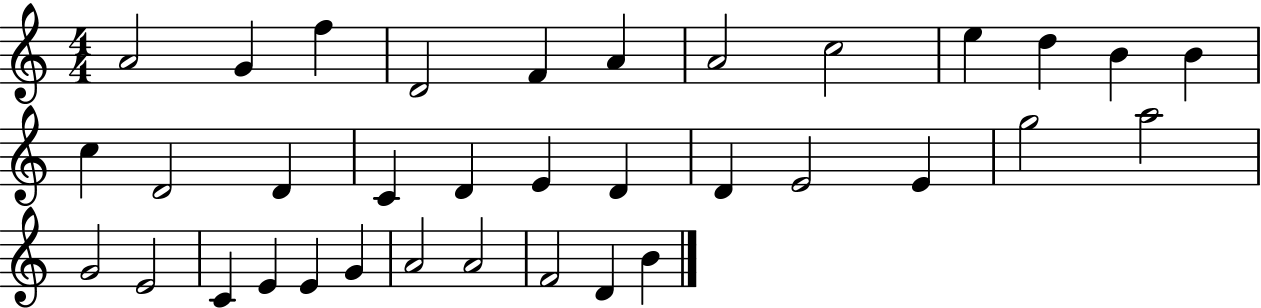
{
  \clef treble
  \numericTimeSignature
  \time 4/4
  \key c \major
  a'2 g'4 f''4 | d'2 f'4 a'4 | a'2 c''2 | e''4 d''4 b'4 b'4 | \break c''4 d'2 d'4 | c'4 d'4 e'4 d'4 | d'4 e'2 e'4 | g''2 a''2 | \break g'2 e'2 | c'4 e'4 e'4 g'4 | a'2 a'2 | f'2 d'4 b'4 | \break \bar "|."
}